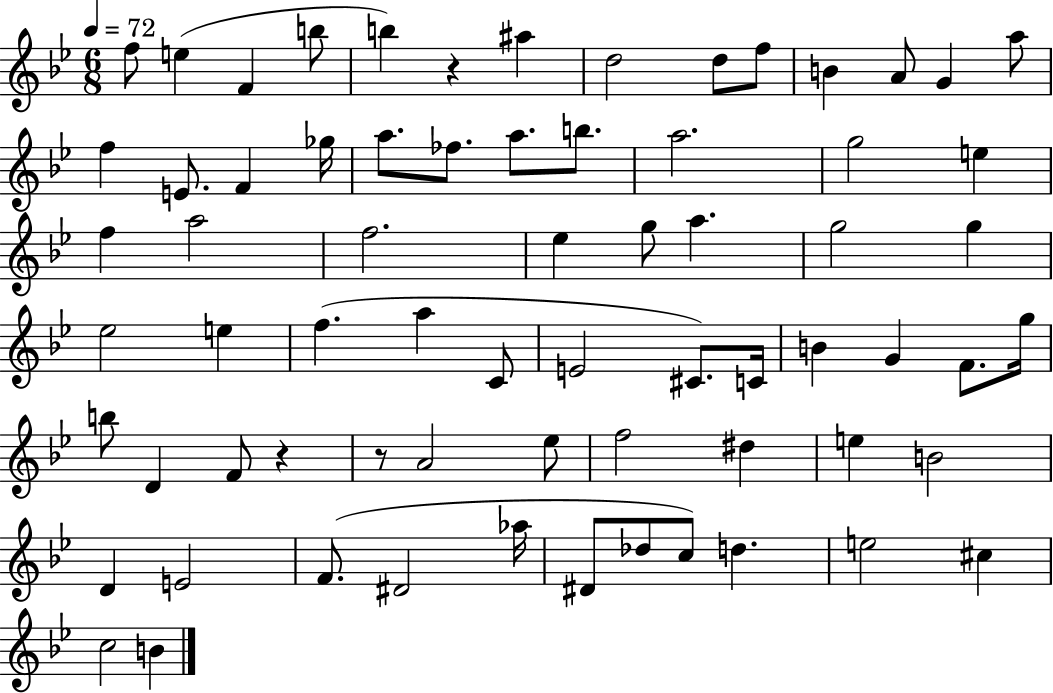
{
  \clef treble
  \numericTimeSignature
  \time 6/8
  \key bes \major
  \tempo 4 = 72
  f''8 e''4( f'4 b''8 | b''4) r4 ais''4 | d''2 d''8 f''8 | b'4 a'8 g'4 a''8 | \break f''4 e'8. f'4 ges''16 | a''8. fes''8. a''8. b''8. | a''2. | g''2 e''4 | \break f''4 a''2 | f''2. | ees''4 g''8 a''4. | g''2 g''4 | \break ees''2 e''4 | f''4.( a''4 c'8 | e'2 cis'8.) c'16 | b'4 g'4 f'8. g''16 | \break b''8 d'4 f'8 r4 | r8 a'2 ees''8 | f''2 dis''4 | e''4 b'2 | \break d'4 e'2 | f'8.( dis'2 aes''16 | dis'8 des''8 c''8) d''4. | e''2 cis''4 | \break c''2 b'4 | \bar "|."
}